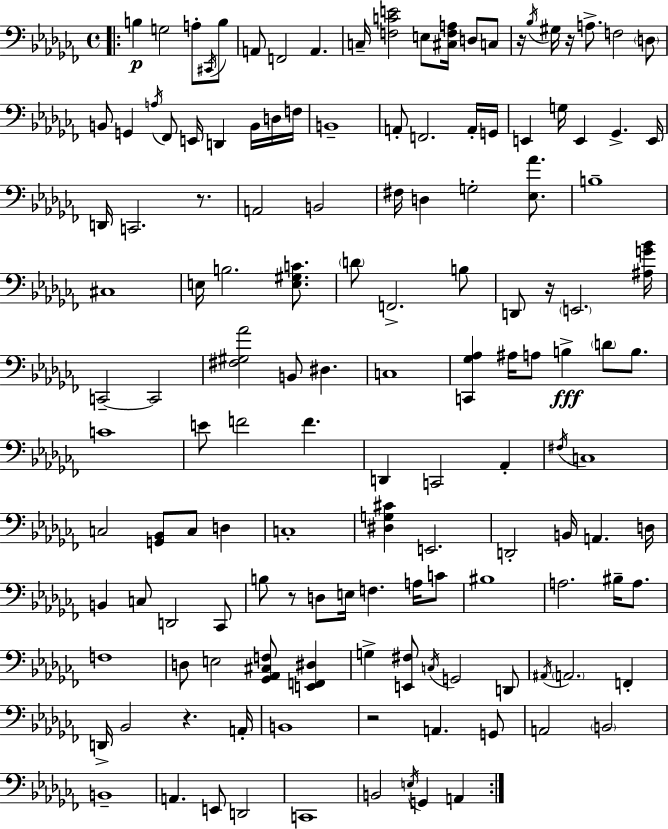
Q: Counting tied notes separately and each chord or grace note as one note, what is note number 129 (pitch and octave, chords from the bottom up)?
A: C2